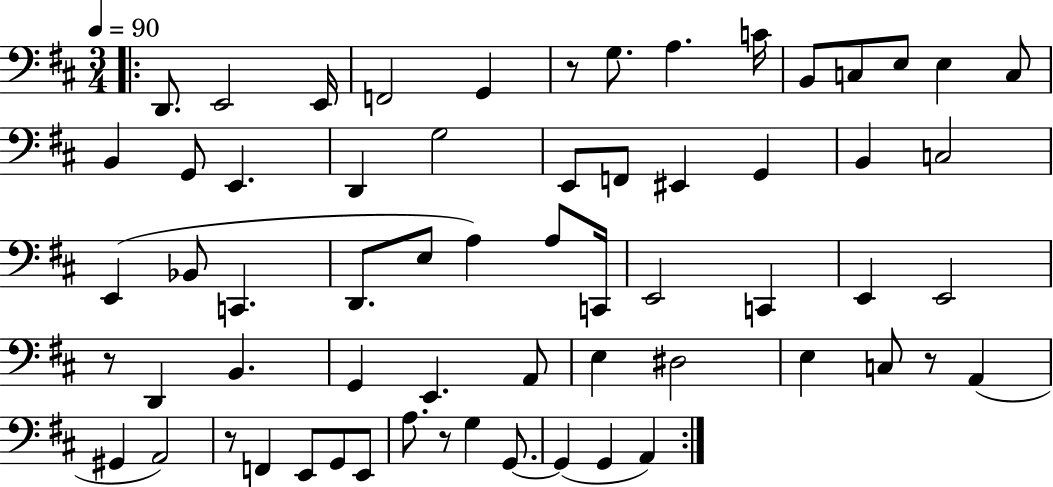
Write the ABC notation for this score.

X:1
T:
M:3/4
L:1/8
Q:1/4=90
K:D clef=bass
|: D,,3/2 E,,4 E,,/2 | =F,,4 G,,2 | z G,3/2 A,3 =C/2 | B,, =C, E, E,2 =C, |
B,,2 G,, E,,3 | D,,2 G,4 | E,, =F,, ^E,,2 G,,2 | B,,2 =C,4 |
(E,,2 _B,, =C,,3 | D,,3/2 E, A,2) A, =C,,/2 | E,,4 =C,,2 | E,,2 E,,4 |
z D,,2 B,,3 | G,,2 E,,3 A,, | E,2 ^D,4 | E,2 =C, z (A,,2 |
^G,,2 A,,4) | z =F,,2 E,, G,, E,, | A,3/2 z G,2 G,,3/2- | (G,,2 G,,2 A,,2) :|